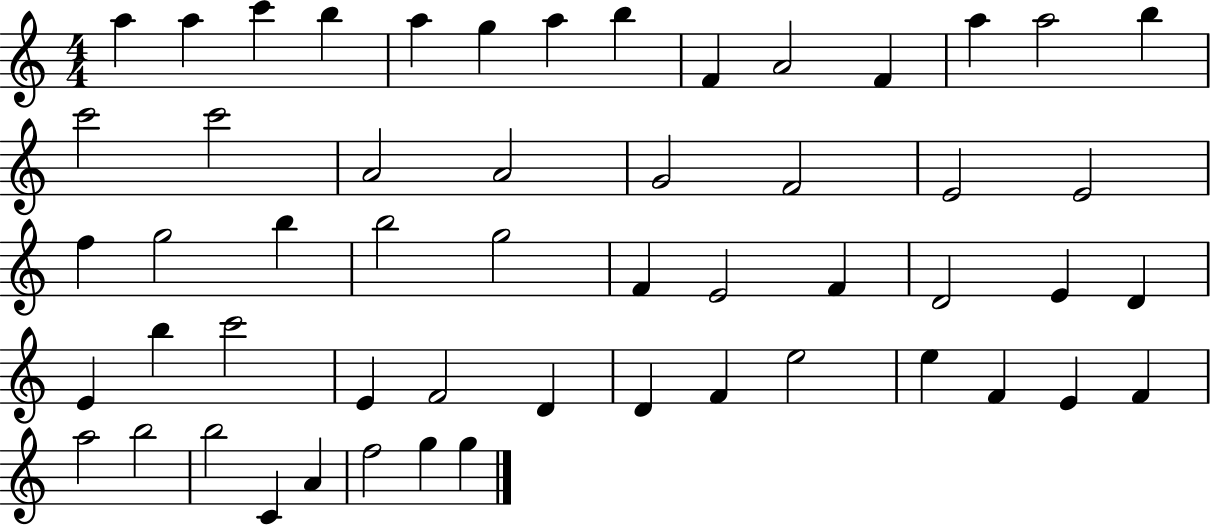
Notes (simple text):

A5/q A5/q C6/q B5/q A5/q G5/q A5/q B5/q F4/q A4/h F4/q A5/q A5/h B5/q C6/h C6/h A4/h A4/h G4/h F4/h E4/h E4/h F5/q G5/h B5/q B5/h G5/h F4/q E4/h F4/q D4/h E4/q D4/q E4/q B5/q C6/h E4/q F4/h D4/q D4/q F4/q E5/h E5/q F4/q E4/q F4/q A5/h B5/h B5/h C4/q A4/q F5/h G5/q G5/q